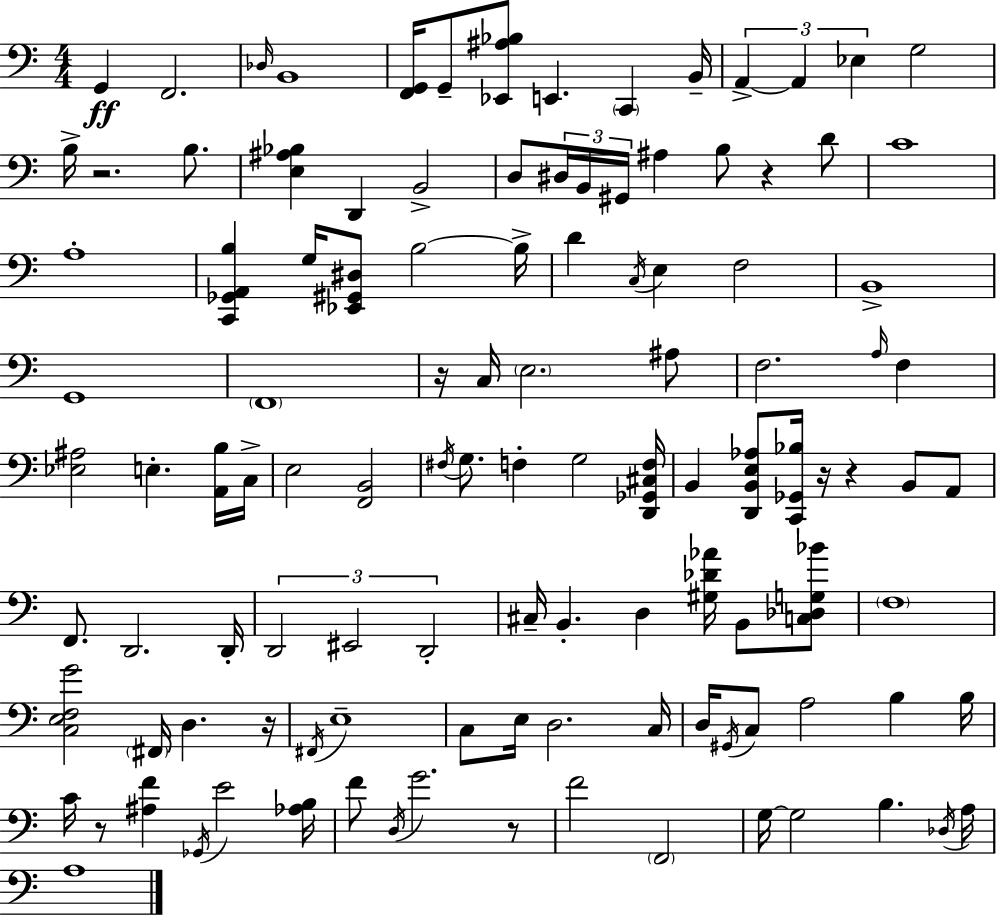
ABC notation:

X:1
T:
M:4/4
L:1/8
K:C clef=bass
!ff!G,,2 F,,6 | {_D,/2} B,,8 | [F,,G,,]/2 !tenuto!G,, [_E,,^A,_B,] =E,,3 C,,2 !tenuto!=B,,/2 | (3!accent!A,,2- A,,2 _E,2 G,4 |
!accent!B,/2 z6 B,3/2 | [E,^A,_B,]2 D,,2 !accent!=B,,4 | D, (3^D,/2 B,,/2 ^G,,/2 ^A,2 B, z2 =D | C8 |
.A,8 | [C,,_G,,A,,B,]2 =G,/2 [_E,,^G,,^D,] B,4- !accent!B,/2 | D2 {/C,/2} E,2 F,4 | !accent!B,,8 |
G,,8 | F,,8 | z/2 C,/2 E,6 ^A, | F,6 {A,/2} F,2 |
[_E,^A,]4 .=E,3 [=A,,B,]/2 !accent!C,/2 | E,4 [F,,B,,]4 | {/^F,/2} G,3/2 .=F,2 G,4 [D,,_G,,^C,=F,]/2 | B,,2 [D,,B,,E,_A,] [C,,_G,,_B,]/2 z/2 z2 =B,, =A,, |
F,,3/2 D,,6 .D,,/2 | (3D,,4 ^E,,4 .D,,4 | !tenuto!^C,/2 .B,,3 D,2 [^G,_D_A]/2 B,, [=C,_D,=G,_B] | F,8 |
[C,E,F,G]4 ^F,,/2 D,3 z/2 | {/^F,,/2} !tenuto!E,8 | C, E,/2 D,6 C,/2 | D,/2 {/^G,,/2} C, A,4 B,2 B,/2 |
C/2 z [^A,F]2 {/_G,,/2} E4 [_A,B,]/2 | F {/D,/2} G6 z | F4 F,,4 | G,/2- G,4 B,3 {/_D,/2} A,/2 |
A,8 |]